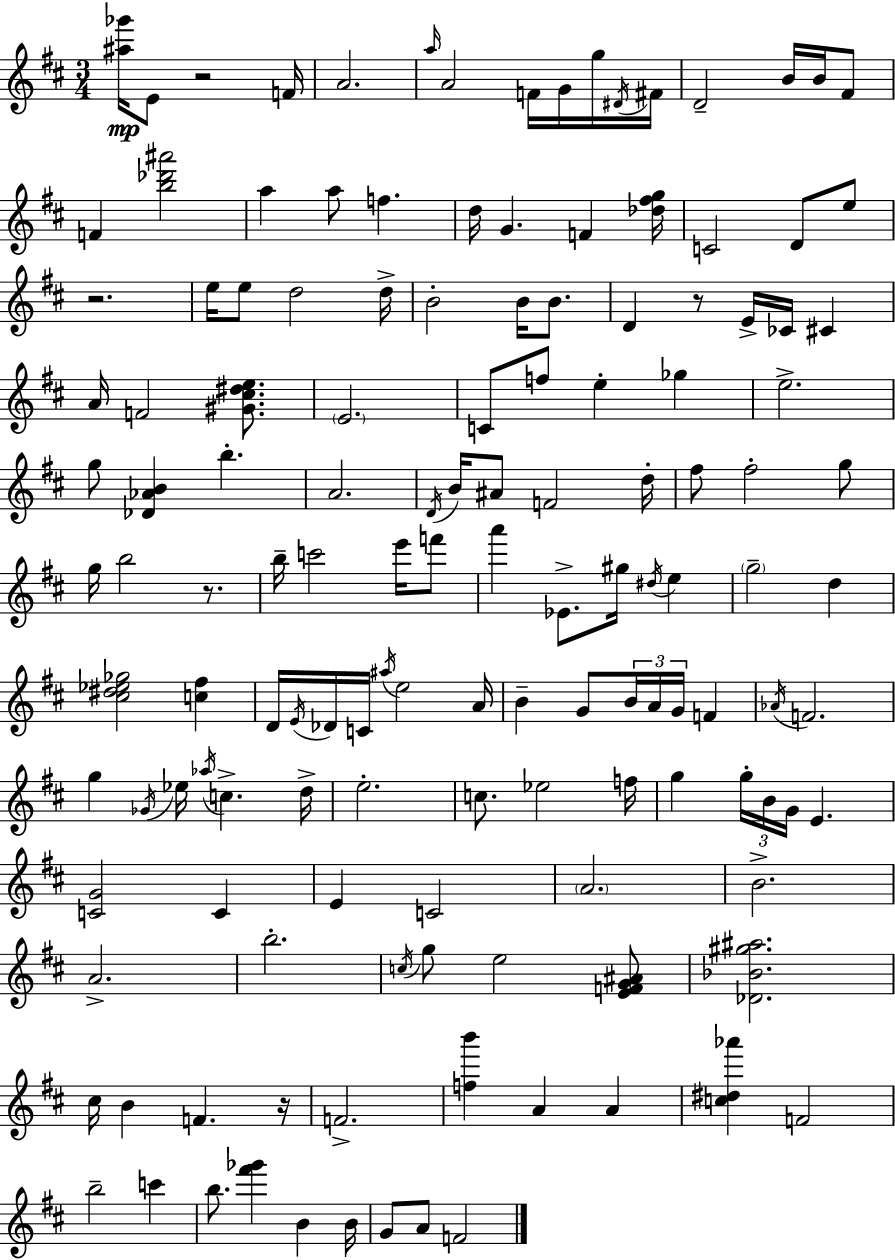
[A#5,Gb6]/s E4/e R/h F4/s A4/h. {A5/s} A4/h F4/s G4/s G5/s {D#4/s} F#4/s D4/h B4/s B4/s F#4/e F4/q [B5,Db6,A#6]/h A5/q A5/e F5/q. D5/s G4/q. F4/q [Db5,F#5,G5]/s C4/h D4/e E5/e R/h. E5/s E5/e D5/h D5/s B4/h B4/s B4/e. D4/q R/e E4/s Cb4/s C#4/q A4/s F4/h [G#4,C#5,D#5,E5]/e. E4/h. C4/e F5/e E5/q Gb5/q E5/h. G5/e [Db4,Ab4,B4]/q B5/q. A4/h. {D4/s} B4/s A#4/e F4/h D5/s F#5/e F#5/h G5/e G5/s B5/h R/e. B5/s C6/h E6/s F6/e A6/q Eb4/e. G#5/s {D#5/s} E5/q G5/h D5/q [C#5,D#5,Eb5,Gb5]/h [C5,F#5]/q D4/s {E4/s} Db4/s C4/s {A#5/s} E5/h A4/s B4/q G4/e 3(B4/s A4/s G4/s) F4/q {Ab4/s} F4/h. G5/q {Gb4/s} Eb5/s {Ab5/s} C5/q. D5/s E5/h. C5/e. Eb5/h F5/s G5/q 3(G5/s B4/s G4/s) E4/q. [C4,G4]/h C4/q E4/q C4/h A4/h. B4/h. A4/h. B5/h. {C5/s} G5/e E5/h [E4,F4,G4,A#4]/e [Db4,Bb4,G#5,A#5]/h. C#5/s B4/q F4/q. R/s F4/h. [F5,B6]/q A4/q A4/q [C5,D#5,Ab6]/q F4/h B5/h C6/q B5/e. [F#6,Gb6]/q B4/q B4/s G4/e A4/e F4/h